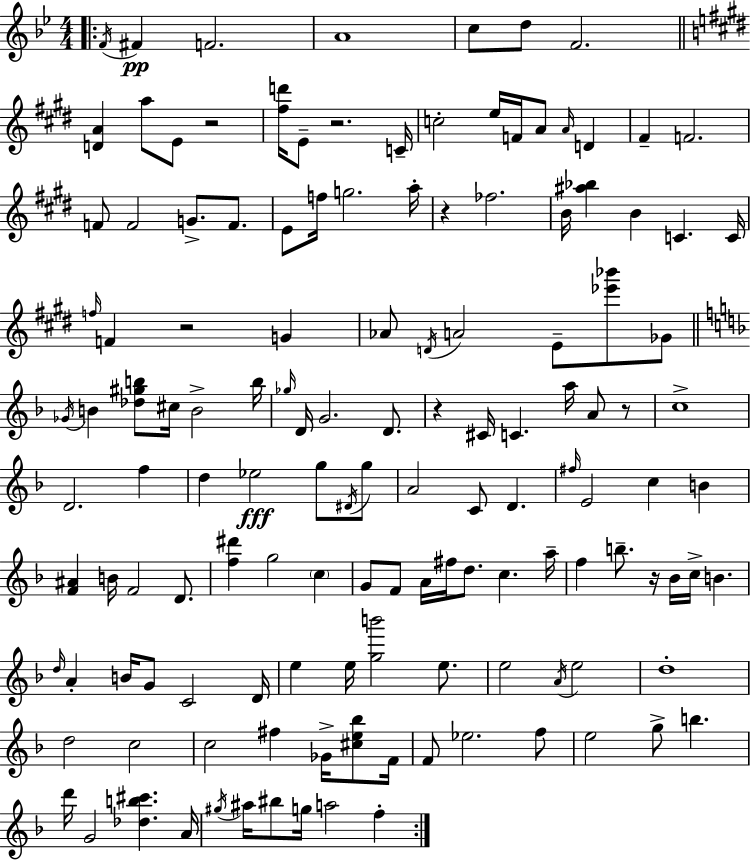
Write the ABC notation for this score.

X:1
T:
M:4/4
L:1/8
K:Bb
|: {/F/2} !pp!^F2 =F6 | A8 | c d F6 ||
K:E
[=DA]2 a E z4 | [f=d']/2 !tenuto!E z6 !tenuto!=C/2 | .=c4 e/2 =F/2 A {A/2} =D2 | !tenuto!F2 =F6 |
=F =F4 !accent!=G3/2 =F3/2 | E =f/2 =g6 .a/2 | z2 _f6 | B/2 [^a_b]2 =B2 =C3 =C/2 |
{=f/2} =F2 z4 =G2 | _A {/=D/2} =A4 !tenuto!E [_e'_b'] _G ||
K:F
{/_G/2} =B2 [_d^g=b] ^c/2 !accent!=B4 =b/2 | {_g/2} D/2 =G6 D3/2 | z2 ^C/2 =C3 a/2 A z | !accent!c8 |
D6 f2 | d2 !fff!_e4 g {/^D/2} g | A4 C D3 | {^f/2} E4 c2 =B2 |
[F^A]2 =B/2 F4 D3/2 | [f^d']2 g4 c2 | G F A/2 ^f/2 d3/2 c3 !tenuto!a/2 | f2 !tenuto!=b3/2 z/2 _B/2 !accent!c/2 =B3 |
{d/2} .A2 =B/2 G C4 D/2 | e2 e/2 [g=b']4 e3/2 | e4 {/A/2} e4 | .d8 |
d4 c4 | c4 ^f2 !accent!_G/2 [^ceb] =F/2 | F _e6 f | e4 !accent!g =b3 |
d'/2 G4 [_d=b^c']3 A/2 | {/^g/2} ^a/2 ^b =g/2 =a4 .f2 :|